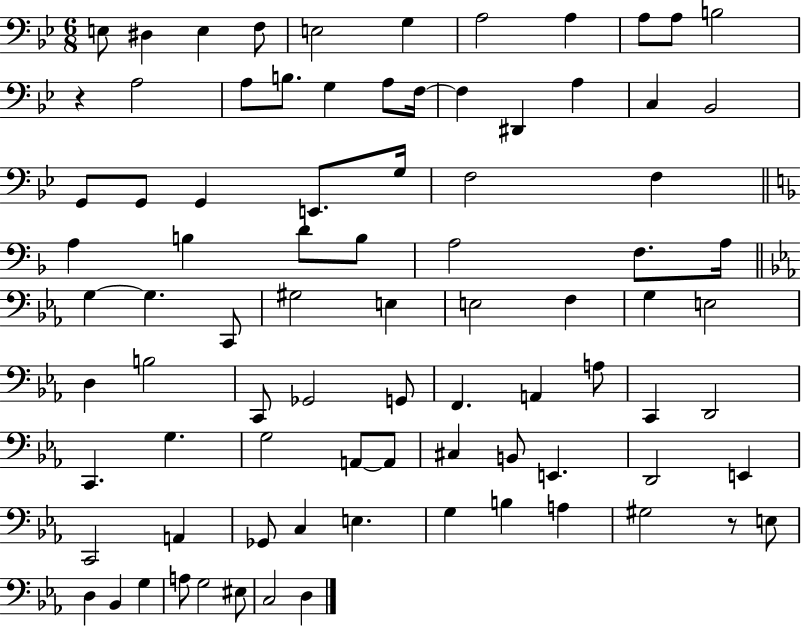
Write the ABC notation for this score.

X:1
T:
M:6/8
L:1/8
K:Bb clef=bass
=E, ^D,2 =E,2 F, | =E,4 G,2 | A,4 A,2 | A, A, =B,4 |
z2 A,4 | A, =B,3/2 G,2 A, F,/2- | F,2 ^D,,2 A,2 | C,2 B,,4 |
G,, G,, G,,2 =E,,3/2 G,/2 | F,4 F,2 ||
K:Dm clef=bass
A,2 =B,2 D =B, | A,4 F,3/2 A,/2 ||
K:Eb clef=bass
G,2- G,3 C,, | ^G,4 =E,2 | =E,4 F,2 | G,2 =E,4 |
D,2 =B,4 | C,, _G,,4 =G,, | F,,3 =A,,2 =A, | C,,2 D,,4 |
C,,3 G,3 | G,4 =A,,- =A,, | ^C,2 =B,, =E,,3 | D,,4 =E,,2 |
C,,4 =A,,2 | _G,, C,2 =E,3 | G,2 =B,2 =A,2 | ^G,4 z =E, |
D,2 B,,2 G,2 | =A, G,4 ^E, | C,4 D,2 |]